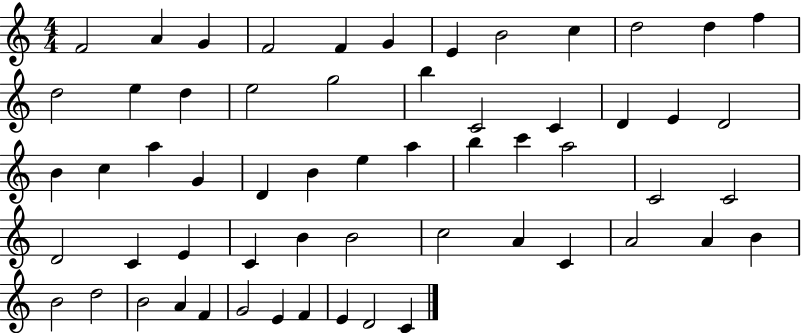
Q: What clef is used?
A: treble